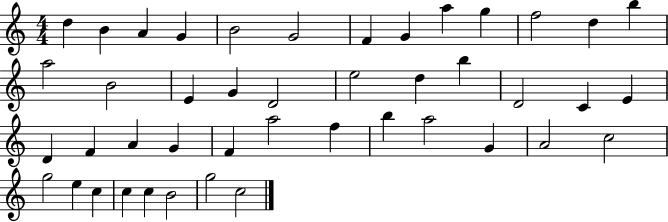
D5/q B4/q A4/q G4/q B4/h G4/h F4/q G4/q A5/q G5/q F5/h D5/q B5/q A5/h B4/h E4/q G4/q D4/h E5/h D5/q B5/q D4/h C4/q E4/q D4/q F4/q A4/q G4/q F4/q A5/h F5/q B5/q A5/h G4/q A4/h C5/h G5/h E5/q C5/q C5/q C5/q B4/h G5/h C5/h